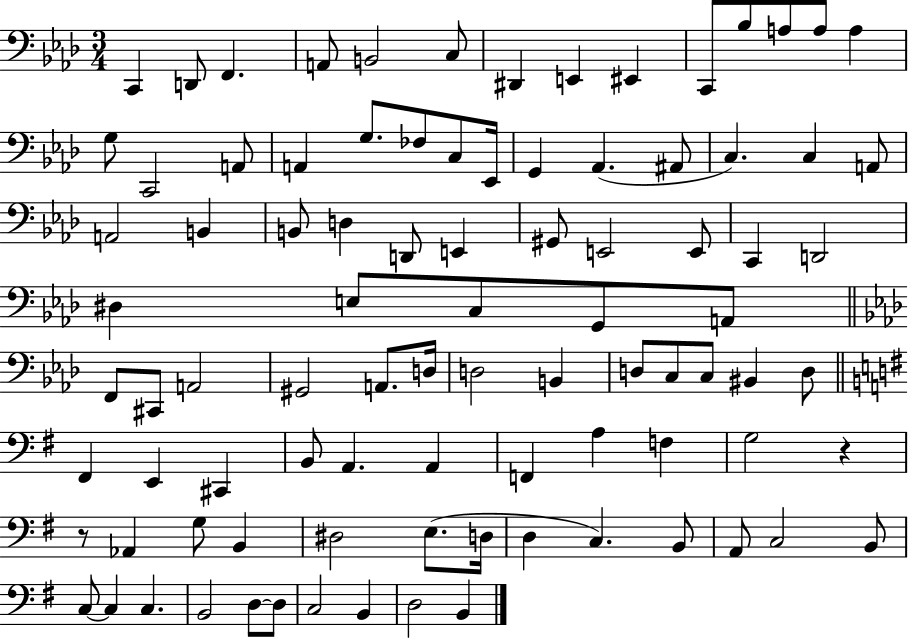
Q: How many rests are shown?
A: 2